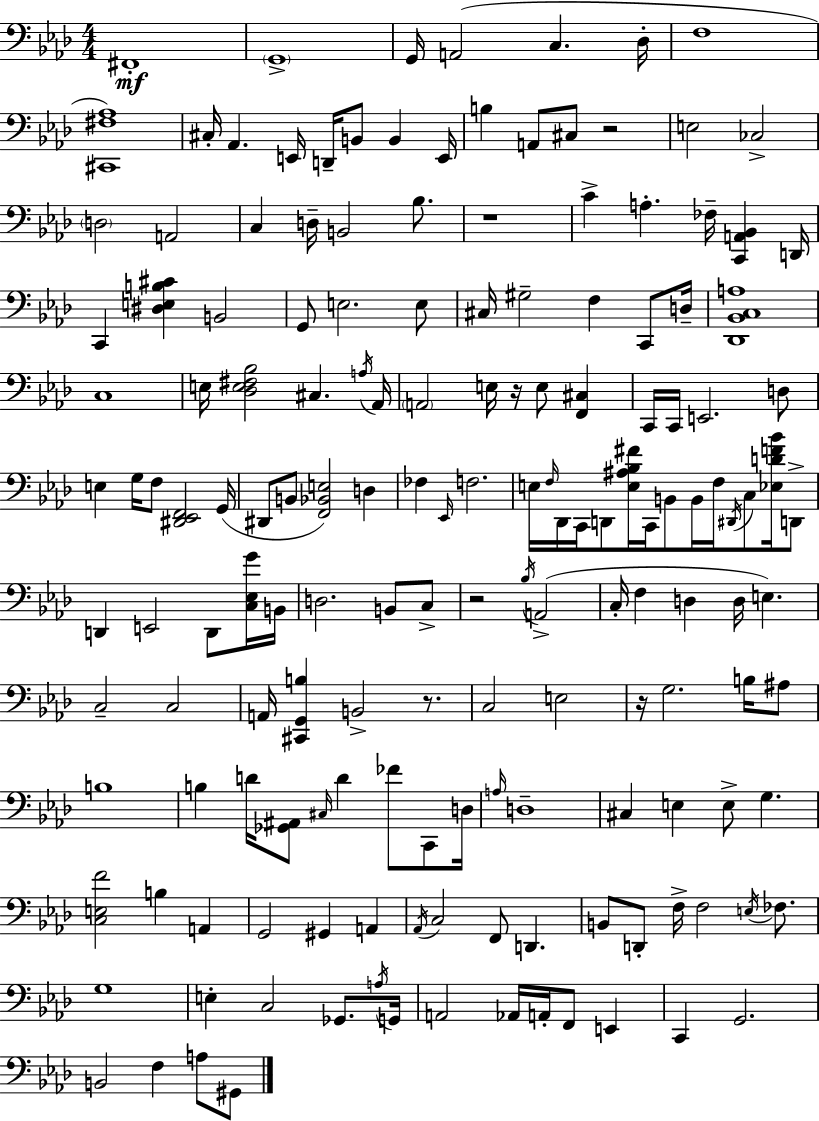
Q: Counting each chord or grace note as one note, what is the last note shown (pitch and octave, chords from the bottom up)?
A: G#2